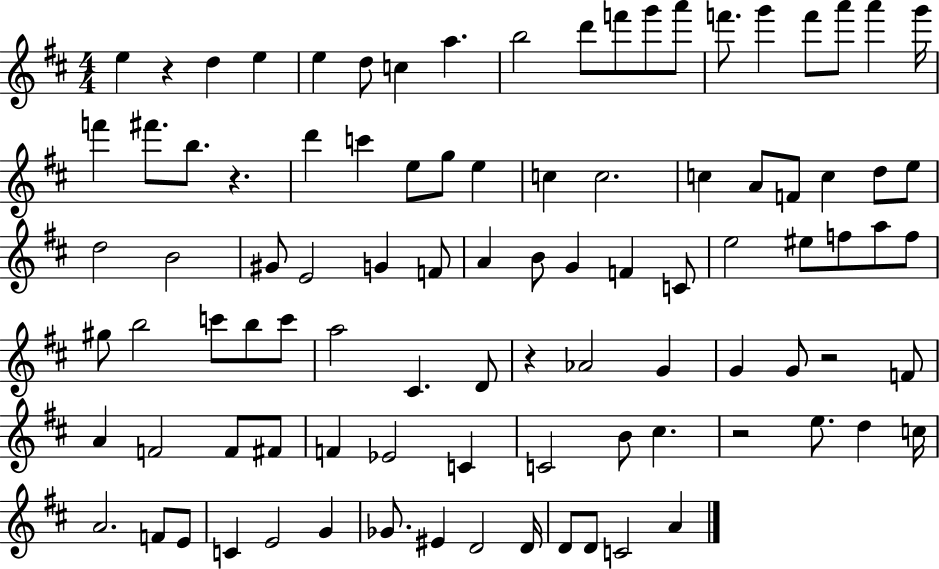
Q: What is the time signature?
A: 4/4